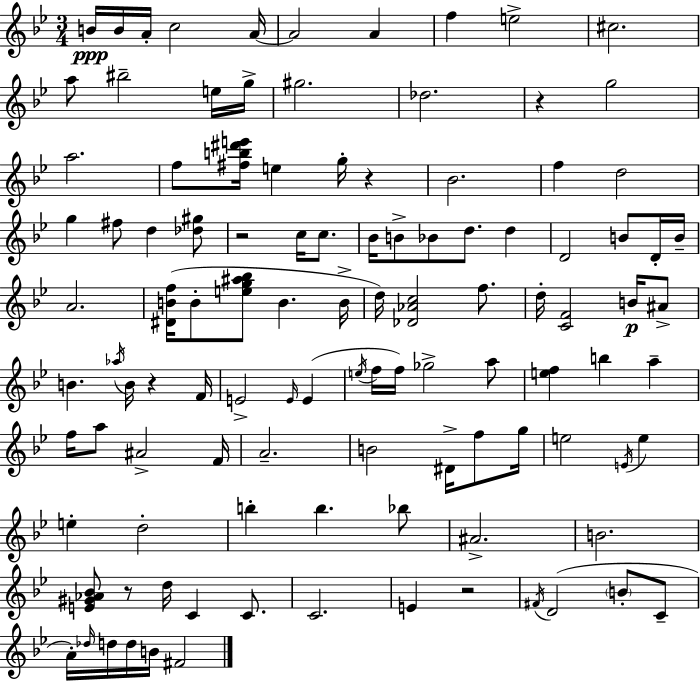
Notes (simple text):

B4/s B4/s A4/s C5/h A4/s A4/h A4/q F5/q E5/h C#5/h. A5/e B#5/h E5/s G5/s G#5/h. Db5/h. R/q G5/h A5/h. F5/e [F#5,B5,D#6,E6]/s E5/q G5/s R/q Bb4/h. F5/q D5/h G5/q F#5/e D5/q [Db5,G#5]/e R/h C5/s C5/e. Bb4/s B4/e Bb4/e D5/e. D5/q D4/h B4/e D4/s B4/s A4/h. [D#4,B4,F5]/s B4/e [E5,G5,A#5,Bb5]/e B4/q. B4/s D5/s [Db4,Ab4,C5]/h F5/e. D5/s [C4,F4]/h B4/s A#4/e B4/q. {Ab5/s} B4/s R/q F4/s E4/h {E4/s} E4/q {E5/s} F5/s F5/s Gb5/h A5/e [E5,F5]/q B5/q A5/q F5/s A5/e A#4/h F4/s A4/h. B4/h D#4/s F5/e G5/s E5/h {E4/s} E5/q E5/q D5/h B5/q B5/q. Bb5/e A#4/h. B4/h. [E4,G#4,Ab4,Bb4]/e R/e D5/s C4/q C4/e. C4/h. E4/q R/h {F#4/s} D4/h B4/e C4/e A4/s {Db5/s} D5/s D5/s B4/s F#4/h